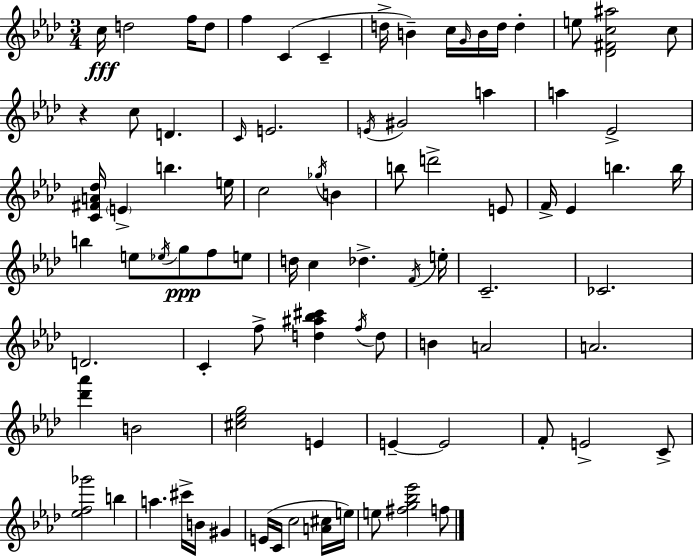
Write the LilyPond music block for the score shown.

{
  \clef treble
  \numericTimeSignature
  \time 3/4
  \key aes \major
  c''16\fff d''2 f''16 d''8 | f''4 c'4( c'4-- | d''16-> b'4--) c''16 \grace { g'16 } b'16 d''16 d''4-. | e''8 <des' fis' c'' ais''>2 c''8 | \break r4 c''8 d'4. | \grace { c'16 } e'2. | \acciaccatura { e'16 } gis'2 a''4 | a''4 ees'2-> | \break <c' fis' a' des''>16 \parenthesize e'4-> b''4. e''16 | c''2 \acciaccatura { ges''16 } b'4 | b''8 d'''2-> e'8 | f'16-> ees'4 b''4. b''16 | \break b''4 e''8 \acciaccatura { ees''16 }\ppp g''8 f''8 e''8 | d''16 c''4 des''4.-> \acciaccatura { f'16 } e''16-. | c'2.-- | ces'2. | \break d'2. | c'4-. f''8-> <d'' ais'' bes'' cis'''>4 \acciaccatura { f''16 } d''8 | b'4 a'2 | a'2. | \break <des''' aes'''>4 b'2 | <cis'' ees'' g''>2 e'4 | e'4--~ e'2 | f'8-. e'2-> c'8-> | \break <ees'' f'' ges'''>2 b''4 | a''4. cis'''16-> b'16 gis'4 | e'16( c'16 c''2 <a' cis''>16 e''16) | e''8 <fis'' g'' bes'' ees'''>2 f''8 | \break \bar "|."
}